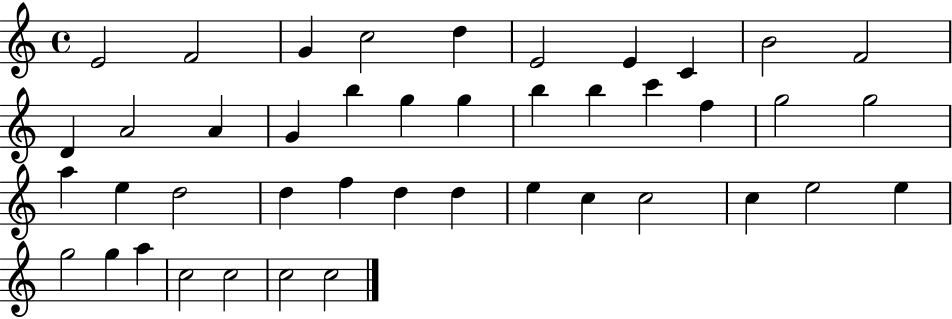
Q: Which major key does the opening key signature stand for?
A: C major